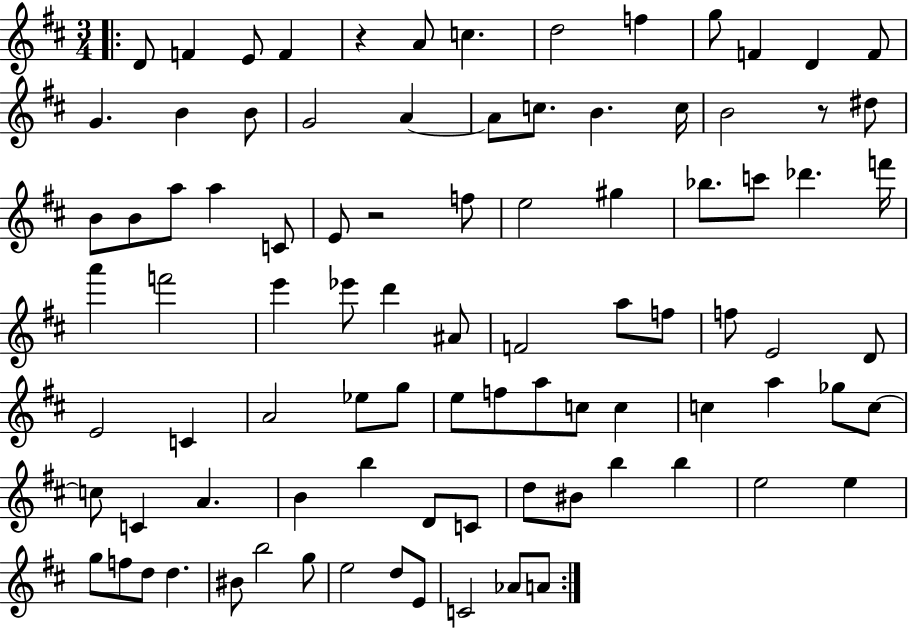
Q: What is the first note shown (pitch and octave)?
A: D4